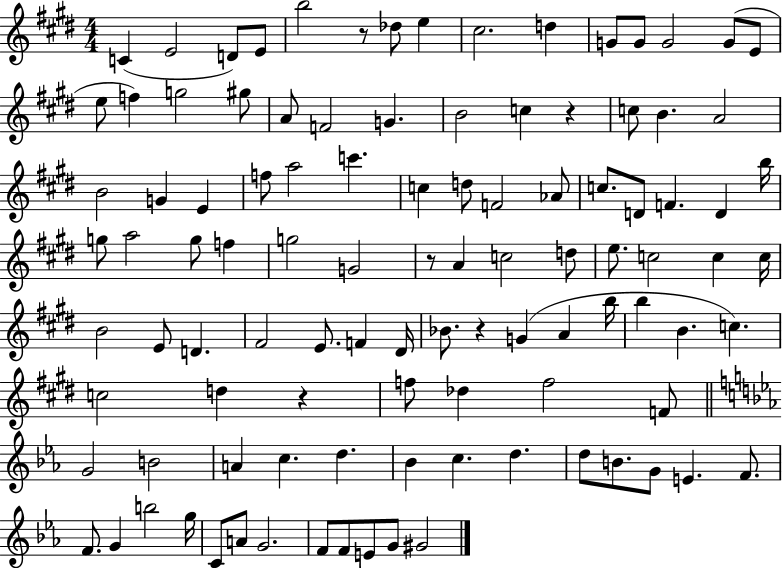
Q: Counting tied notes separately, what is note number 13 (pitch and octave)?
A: G4